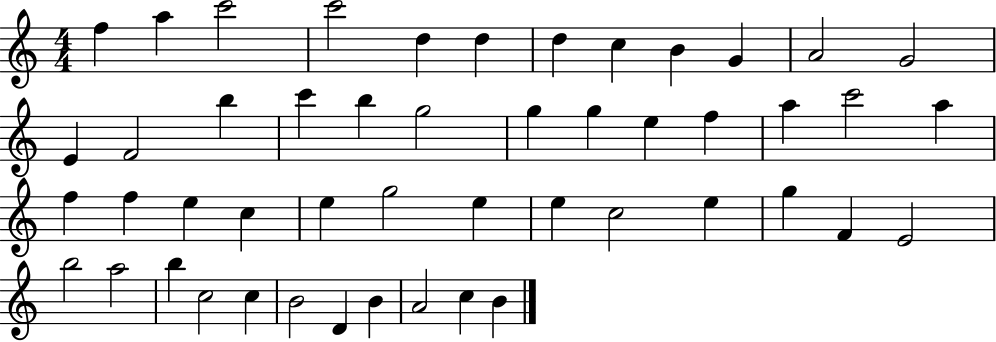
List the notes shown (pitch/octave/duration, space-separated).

F5/q A5/q C6/h C6/h D5/q D5/q D5/q C5/q B4/q G4/q A4/h G4/h E4/q F4/h B5/q C6/q B5/q G5/h G5/q G5/q E5/q F5/q A5/q C6/h A5/q F5/q F5/q E5/q C5/q E5/q G5/h E5/q E5/q C5/h E5/q G5/q F4/q E4/h B5/h A5/h B5/q C5/h C5/q B4/h D4/q B4/q A4/h C5/q B4/q